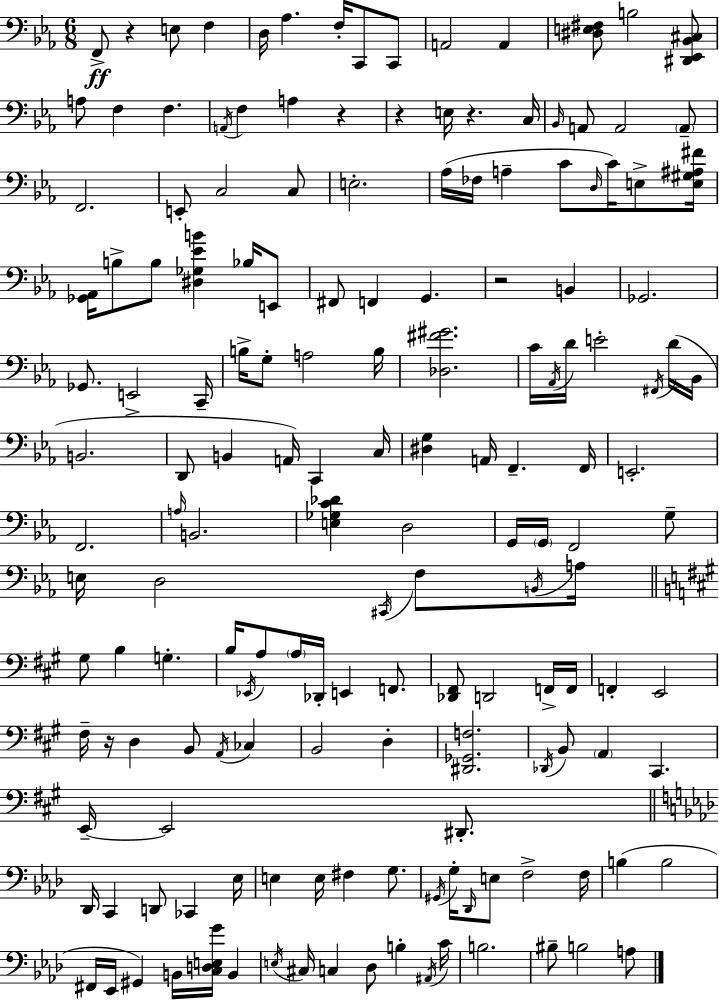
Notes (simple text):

F2/e R/q E3/e F3/q D3/s Ab3/q. F3/s C2/e C2/e A2/h A2/q [D#3,E3,F#3]/e B3/h [D#2,Eb2,Bb2,C#3]/e A3/e F3/q F3/q. {A2/s} F3/q A3/q R/q R/q E3/s R/q. C3/s {Bb2/s} A2/e A2/h A2/e F2/h. E2/e C3/h C3/e E3/h. Ab3/s Fb3/s A3/q C4/e {D3/s} C4/s E3/e [E3,G#3,A#3,F#4]/s [Gb2,Ab2]/s B3/e B3/e [D#3,Gb3,Eb4,B4]/q Bb3/s E2/e F#2/e F2/q G2/q. R/h B2/q Gb2/h. Gb2/e. E2/h C2/s B3/s G3/e A3/h B3/s [Db3,F#4,G#4]/h. C4/s {Ab2/s} D4/s E4/h {F#2/s} D4/s Bb2/s B2/h. D2/e B2/q A2/s C2/q C3/s [D#3,G3]/q A2/s F2/q. F2/s E2/h. F2/h. {A3/s} B2/h. [E3,Gb3,C4,Db4]/q D3/h G2/s G2/s F2/h G3/e E3/s D3/h {C#2/s} F3/e {B2/s} A3/s G#3/e B3/q G3/q. B3/s {Eb2/s} A3/e A3/s Db2/s E2/q F2/e. [Db2,F#2]/e D2/h F2/s F2/s F2/q E2/h F#3/s R/s D3/q B2/e {A2/s} Cb3/q B2/h D3/q [D#2,Gb2,F3]/h. {Db2/s} B2/e A2/q C#2/q. E2/s E2/h D#2/e. Db2/s C2/q D2/e Cb2/q Eb3/s E3/q E3/s F#3/q G3/e. {G#2/s} G3/s {Db2/s} E3/e F3/h F3/s B3/q B3/h F#2/s Eb2/s G#2/q B2/s [C3,D3,E3,G4]/s B2/q {E3/s} C#3/s C3/q Db3/e B3/q {A#2/s} C4/s B3/h. B#3/e B3/h A3/e